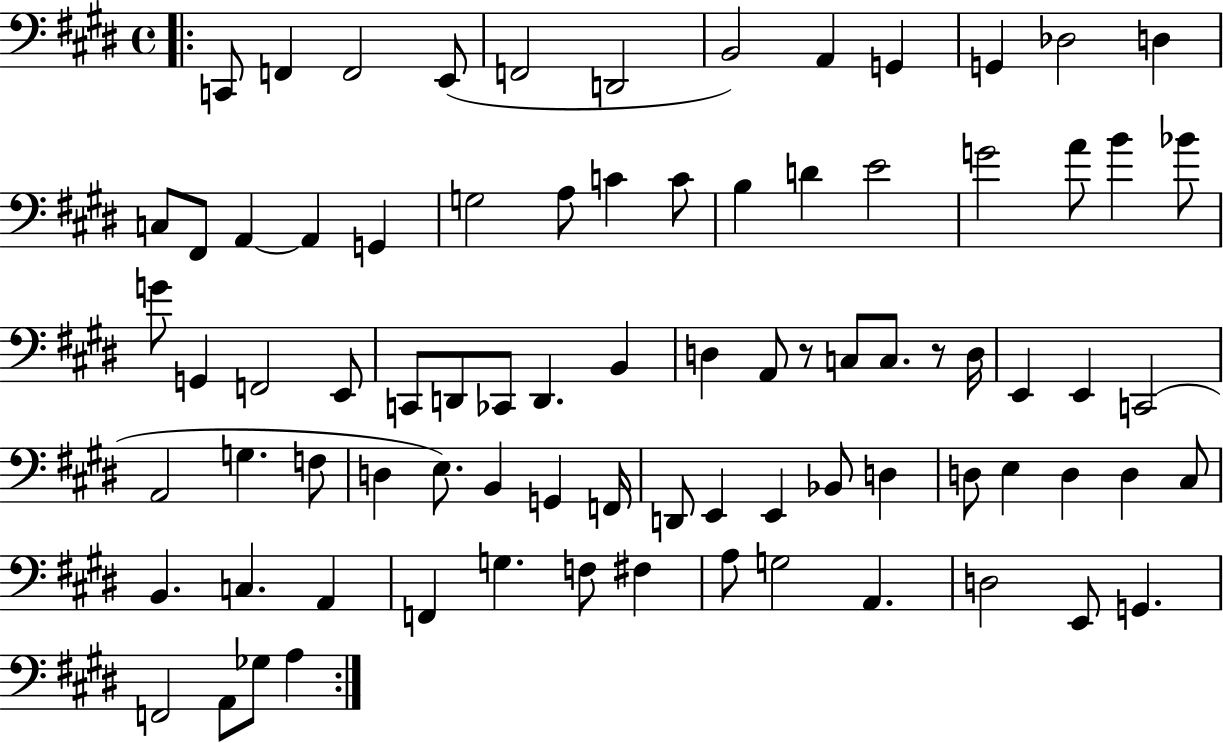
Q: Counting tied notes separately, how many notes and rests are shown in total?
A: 82